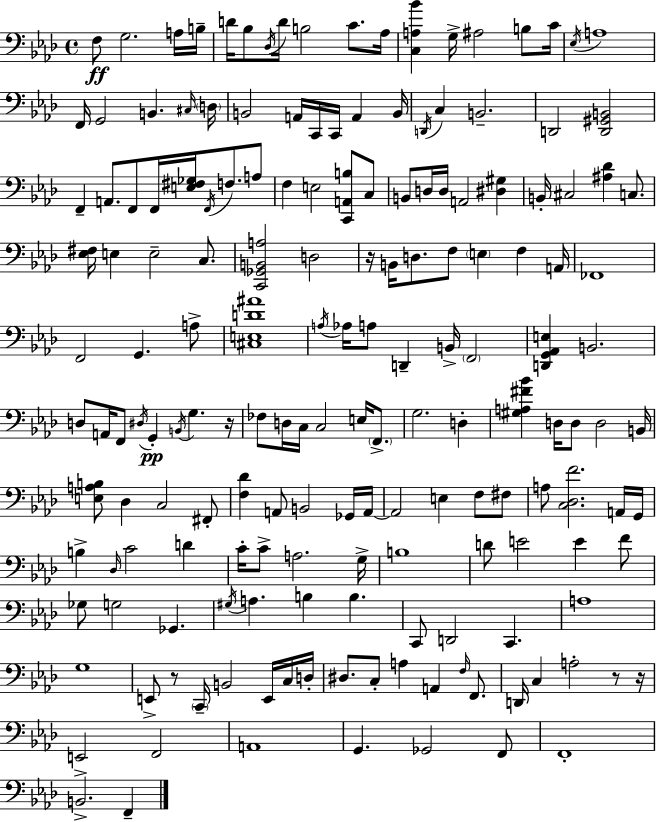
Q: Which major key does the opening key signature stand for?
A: Ab major